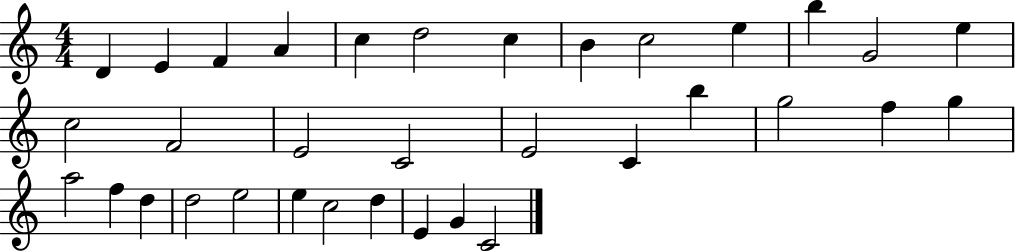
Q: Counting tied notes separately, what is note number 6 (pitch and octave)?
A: D5